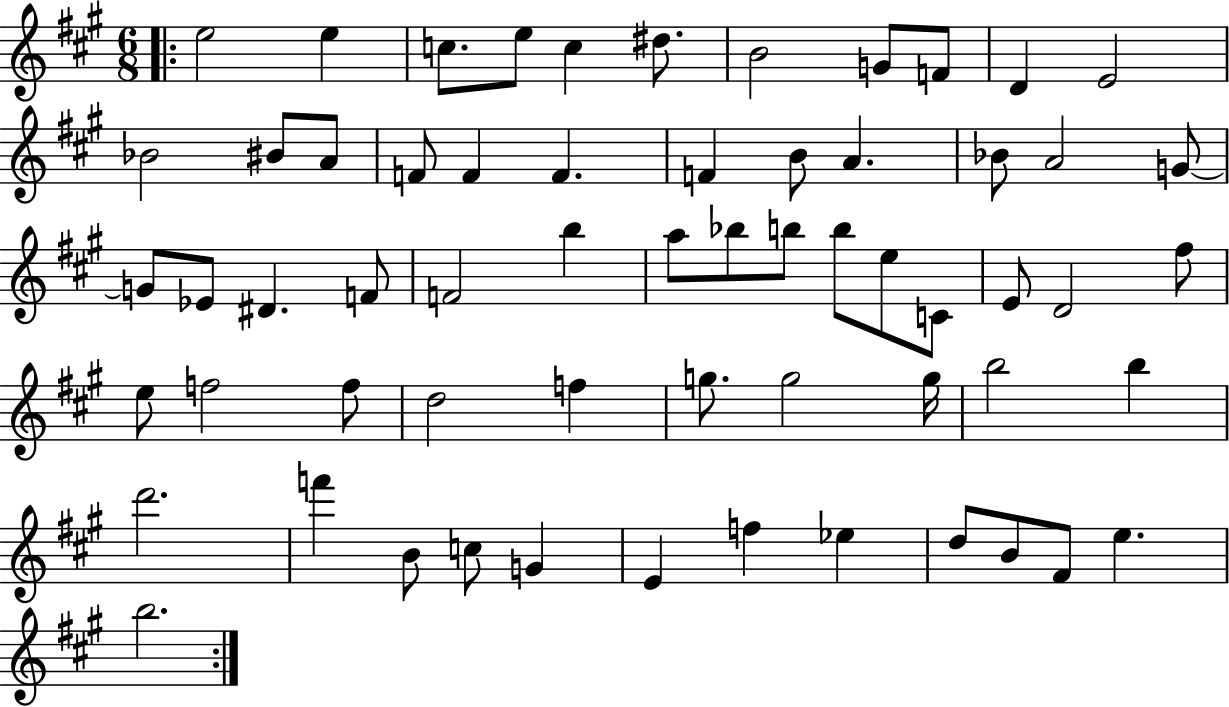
{
  \clef treble
  \numericTimeSignature
  \time 6/8
  \key a \major
  \repeat volta 2 { \bar ".|:" e''2 e''4 | c''8. e''8 c''4 dis''8. | b'2 g'8 f'8 | d'4 e'2 | \break bes'2 bis'8 a'8 | f'8 f'4 f'4. | f'4 b'8 a'4. | bes'8 a'2 g'8~ | \break g'8 ees'8 dis'4. f'8 | f'2 b''4 | a''8 bes''8 b''8 b''8 e''8 c'8 | e'8 d'2 fis''8 | \break e''8 f''2 f''8 | d''2 f''4 | g''8. g''2 g''16 | b''2 b''4 | \break d'''2. | f'''4 b'8 c''8 g'4 | e'4 f''4 ees''4 | d''8 b'8 fis'8 e''4. | \break b''2. | }
}